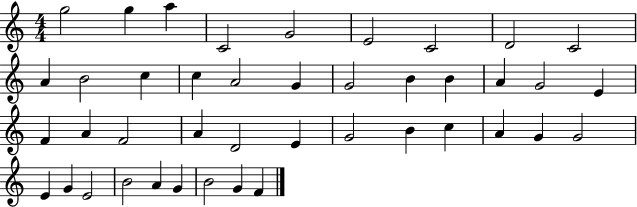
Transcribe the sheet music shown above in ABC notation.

X:1
T:
M:4/4
L:1/8
K:C
g4 g2 a2 | C4 G4 | E4 C4 | D4 C4 |
A2 B4 c2 | c2 A4 G2 | G4 B2 B2 | A2 G4 E2 |
F2 A2 F4 | A2 D4 E2 | G4 B2 c2 | A2 G2 G4 |
E2 G2 E4 | B4 A2 G2 | B4 G2 F2 |]